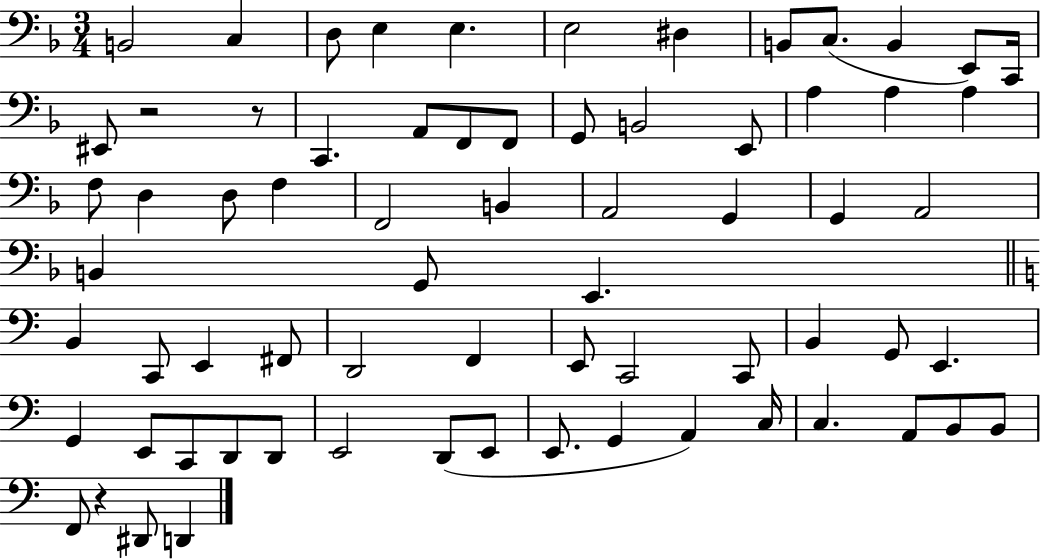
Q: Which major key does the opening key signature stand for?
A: F major